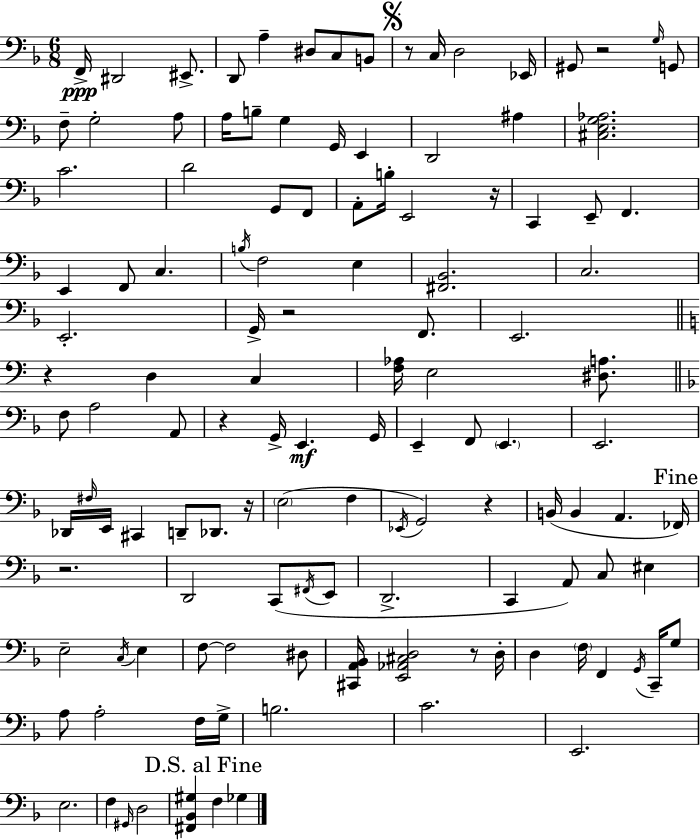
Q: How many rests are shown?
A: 10